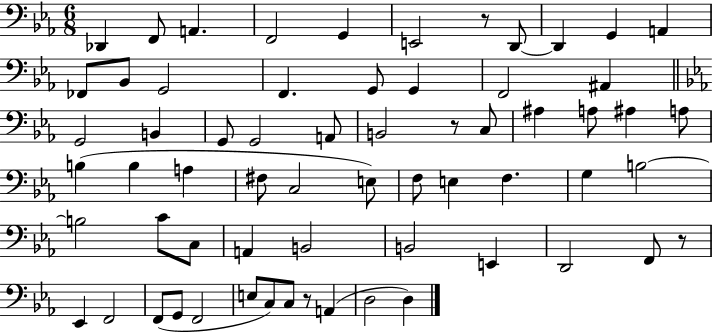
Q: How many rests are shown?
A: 4